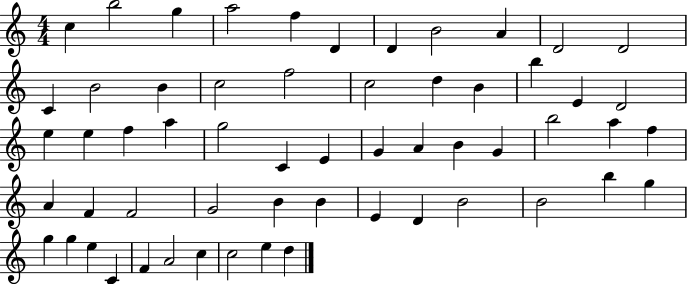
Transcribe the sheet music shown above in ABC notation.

X:1
T:
M:4/4
L:1/8
K:C
c2 b4 g2 | a4 f2 D2 | D2 B4 A2 | D4 D4 |
C2 B4 B2 | c4 f4 | c4 d2 B2 | b2 E2 D4 |
e2 e2 f2 a2 | g4 C2 E2 | G2 A2 B2 G2 | b4 a2 f2 |
A2 F2 F4 | G4 B2 B2 | E2 D2 B4 | B4 b2 g2 |
g2 g2 e2 C2 | F2 A4 c2 | c4 e2 d2 |]